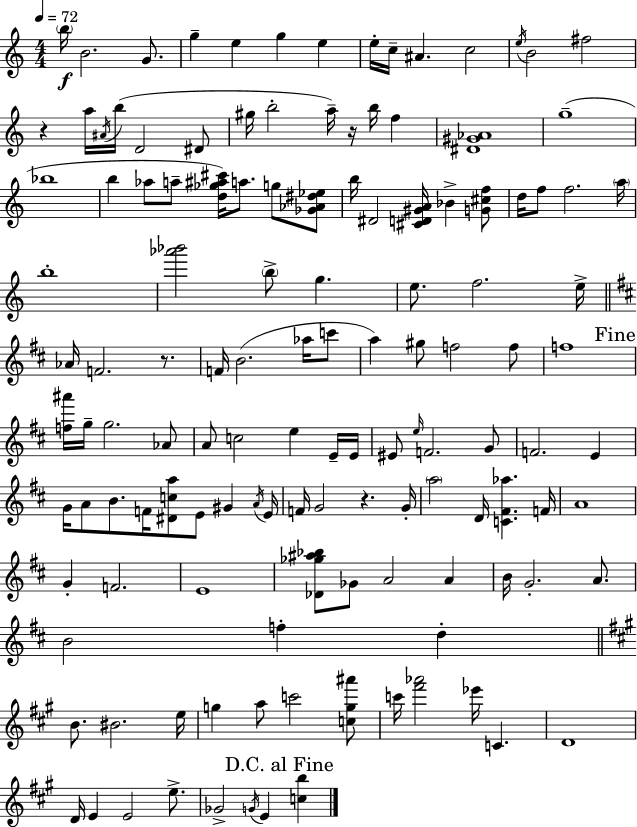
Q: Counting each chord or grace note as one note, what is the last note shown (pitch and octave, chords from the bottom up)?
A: [C5,B5]